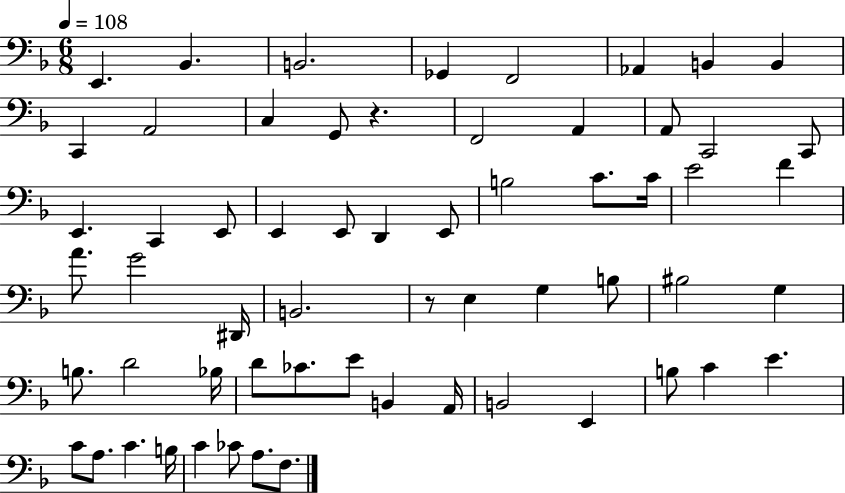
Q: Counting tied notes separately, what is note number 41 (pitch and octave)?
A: Bb3